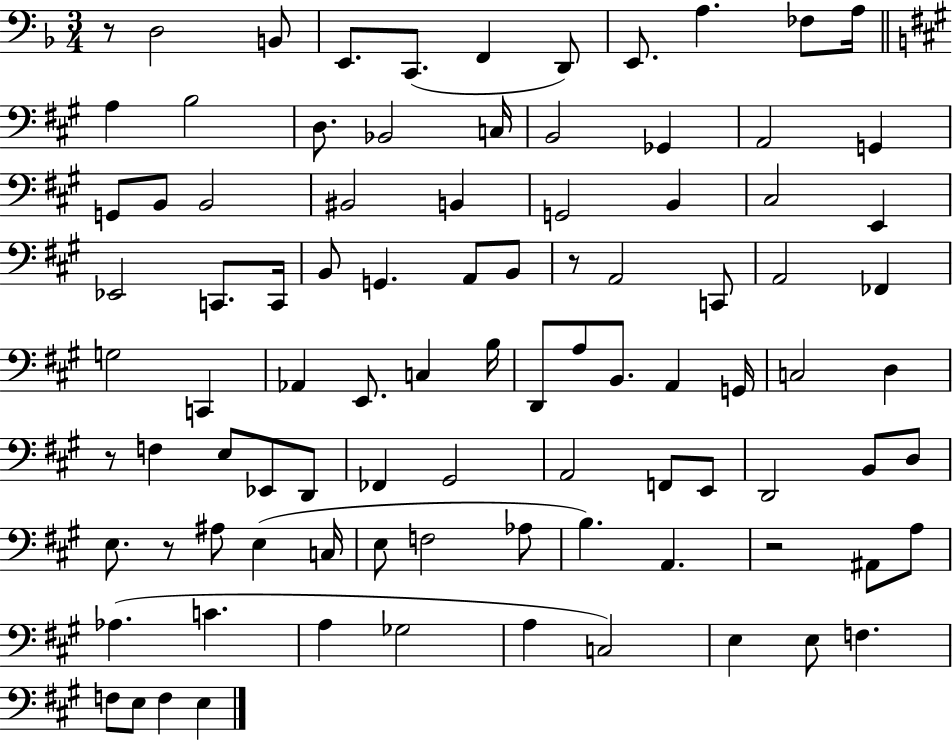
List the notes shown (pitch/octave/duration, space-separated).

R/e D3/h B2/e E2/e. C2/e. F2/q D2/e E2/e. A3/q. Fb3/e A3/s A3/q B3/h D3/e. Bb2/h C3/s B2/h Gb2/q A2/h G2/q G2/e B2/e B2/h B#2/h B2/q G2/h B2/q C#3/h E2/q Eb2/h C2/e. C2/s B2/e G2/q. A2/e B2/e R/e A2/h C2/e A2/h Fb2/q G3/h C2/q Ab2/q E2/e. C3/q B3/s D2/e A3/e B2/e. A2/q G2/s C3/h D3/q R/e F3/q E3/e Eb2/e D2/e Fb2/q G#2/h A2/h F2/e E2/e D2/h B2/e D3/e E3/e. R/e A#3/e E3/q C3/s E3/e F3/h Ab3/e B3/q. A2/q. R/h A#2/e A3/e Ab3/q. C4/q. A3/q Gb3/h A3/q C3/h E3/q E3/e F3/q. F3/e E3/e F3/q E3/q